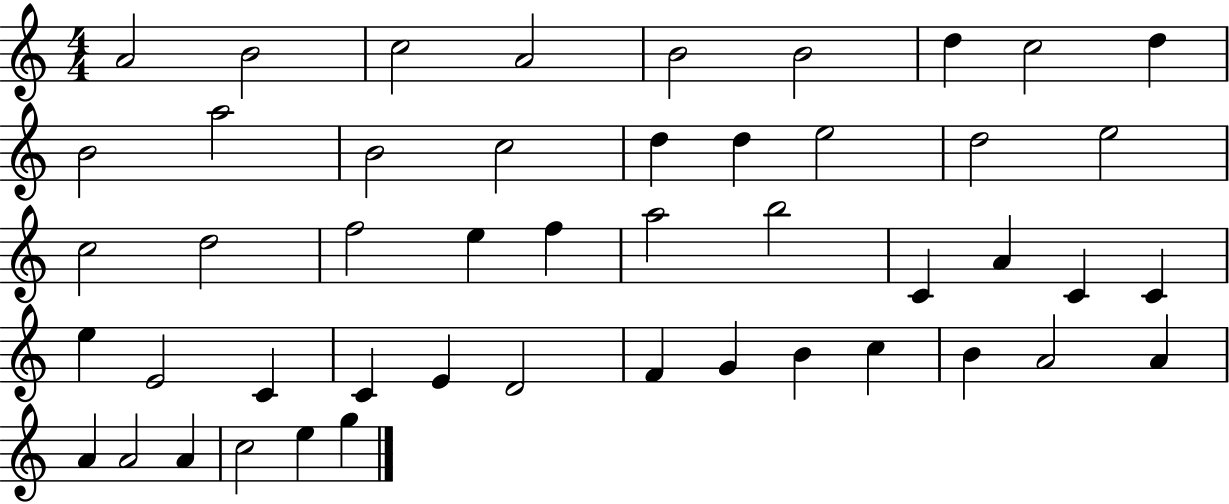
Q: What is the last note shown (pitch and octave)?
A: G5